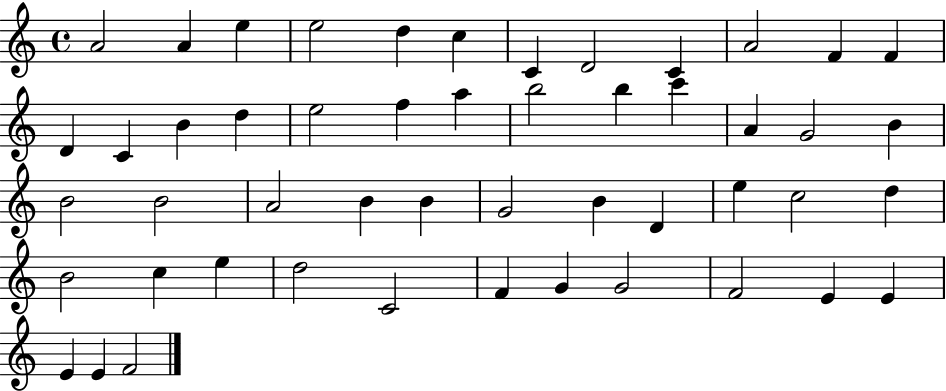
{
  \clef treble
  \time 4/4
  \defaultTimeSignature
  \key c \major
  a'2 a'4 e''4 | e''2 d''4 c''4 | c'4 d'2 c'4 | a'2 f'4 f'4 | \break d'4 c'4 b'4 d''4 | e''2 f''4 a''4 | b''2 b''4 c'''4 | a'4 g'2 b'4 | \break b'2 b'2 | a'2 b'4 b'4 | g'2 b'4 d'4 | e''4 c''2 d''4 | \break b'2 c''4 e''4 | d''2 c'2 | f'4 g'4 g'2 | f'2 e'4 e'4 | \break e'4 e'4 f'2 | \bar "|."
}